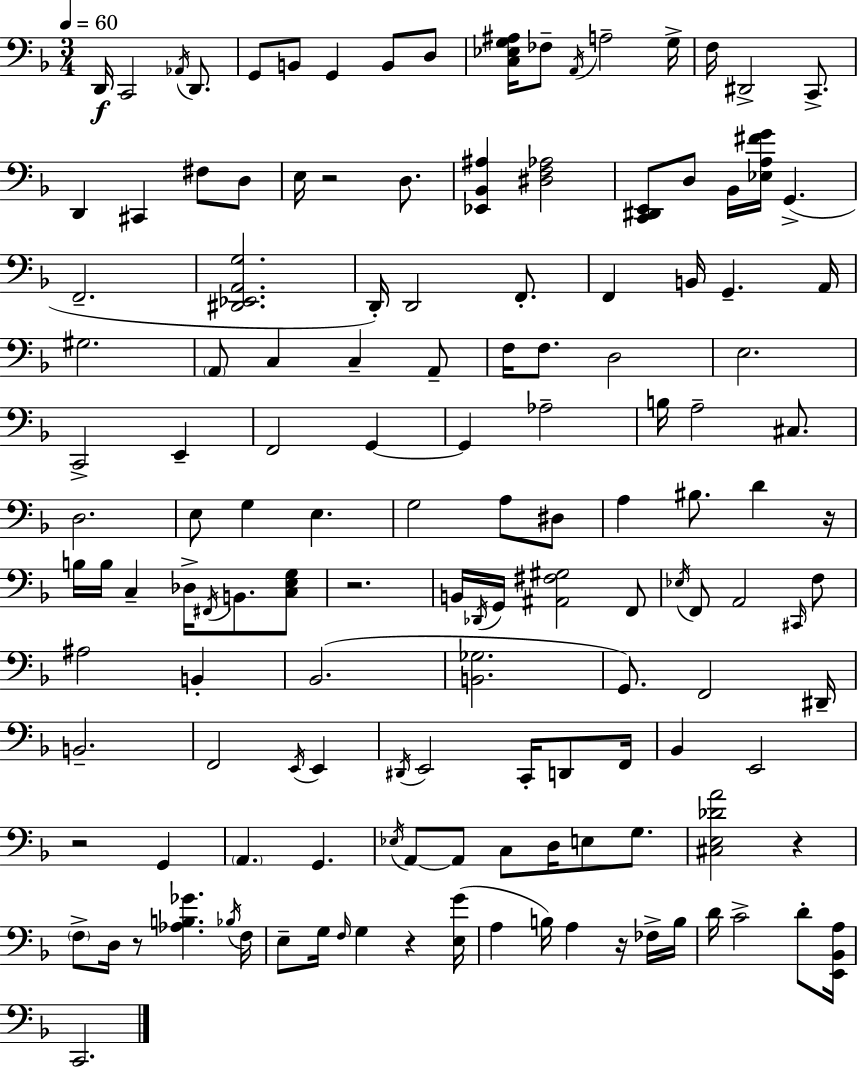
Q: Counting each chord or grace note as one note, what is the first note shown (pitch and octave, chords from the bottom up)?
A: D2